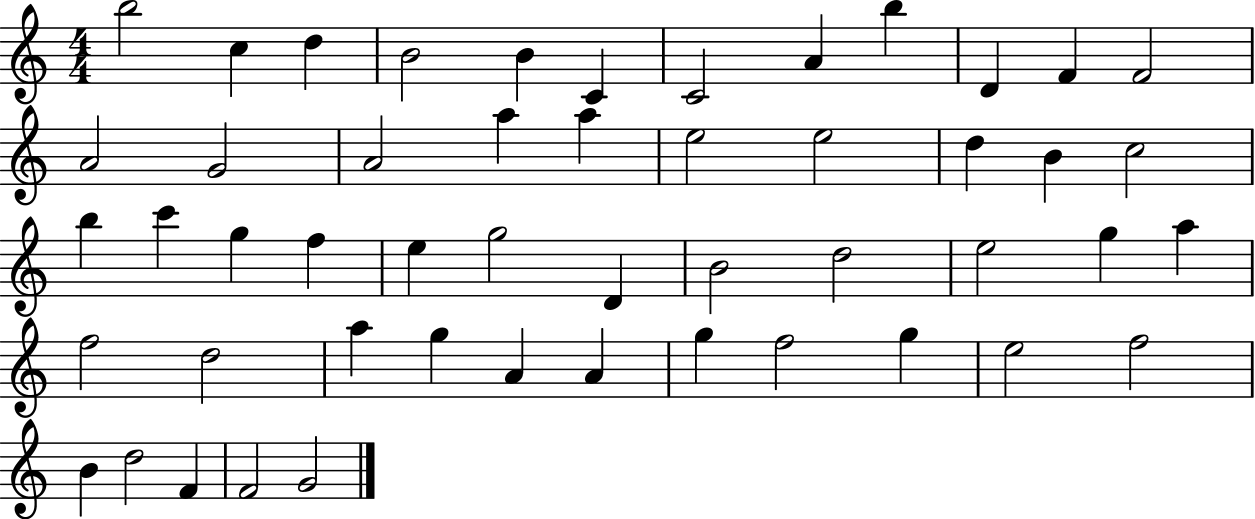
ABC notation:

X:1
T:
M:4/4
L:1/8
K:C
b4 c2 d2 | B4 B2 C2 | C4 A2 b2 | D2 F2 F4 |
A4 G4 | A4 a2 a2 | e4 e4 | d2 B2 c4 |
b2 c'2 g2 f2 | e2 g4 D2 | B4 d4 | e4 g2 a2 |
f4 d4 | a2 g2 A2 A2 | g2 f4 g2 | e4 f4 |
B2 d4 F2 | F4 G4 |]